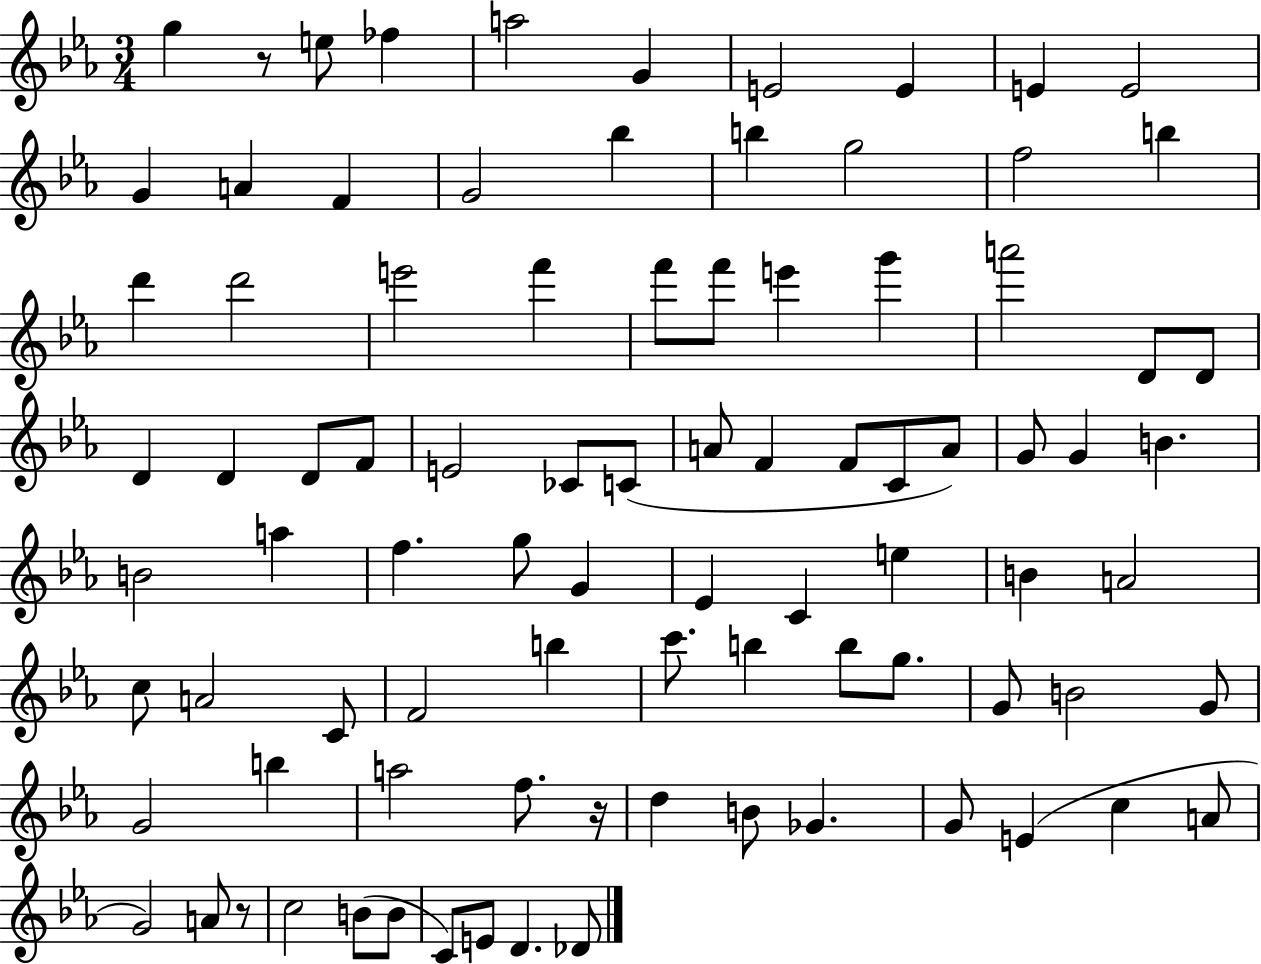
X:1
T:
M:3/4
L:1/8
K:Eb
g2 z =e _f2 | =a4 G2 | =E4 =E2 | =E2 =E4 |
G2 =A2 F2 | G4 b2 | =b2 g4 | f4 =b2 |
d'2 d'4 | =e'4 f'2 | f' f' =e'2 g'2 | =a'4 D D |
D2 D2 D F | =E4 _C (=C | =A F2 F C =A) | G G2 =B3 |
=B4 =a2 | f3 g G2 | E2 C2 =e2 | =B2 =A4 |
c =A4 C | F4 =b2 | c'3/2 =b2 =b g3/2 | G =B4 G |
G4 =b2 | =a4 f3/2 z/2 | d2 =B _G3 | G (=E2 c2 =A |
G4) =A z | c4 (=B =B | C) =E D3 _D |]